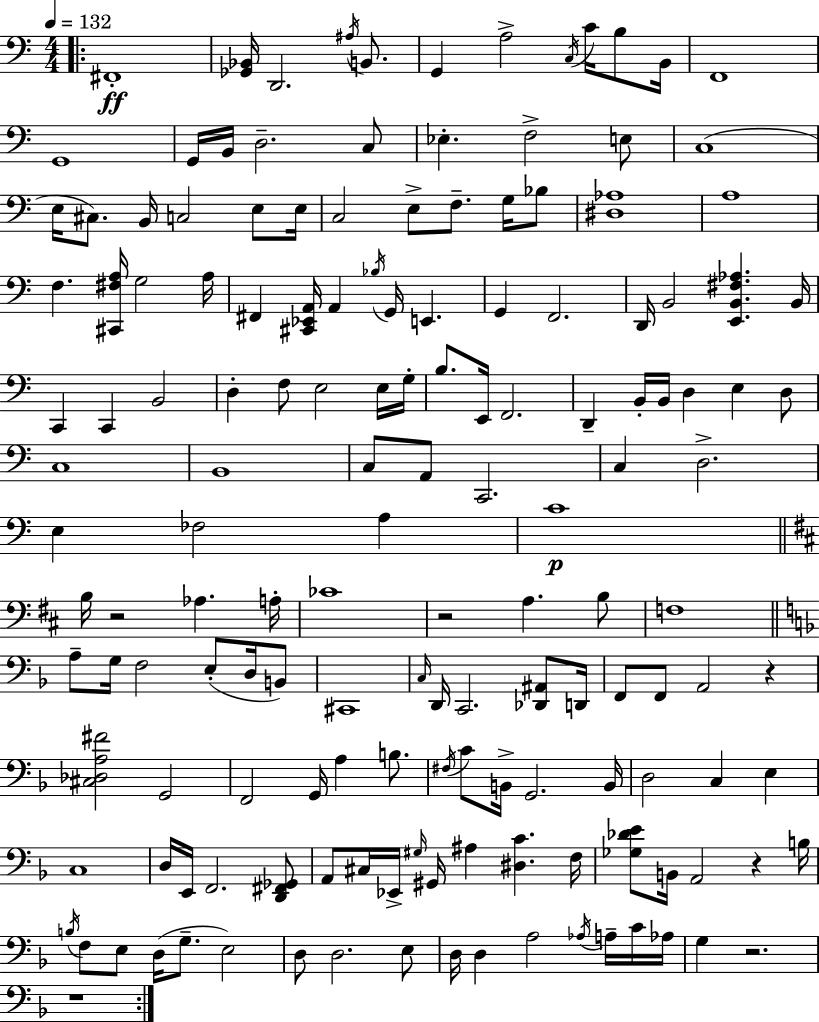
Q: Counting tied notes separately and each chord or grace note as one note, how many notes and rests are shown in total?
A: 154